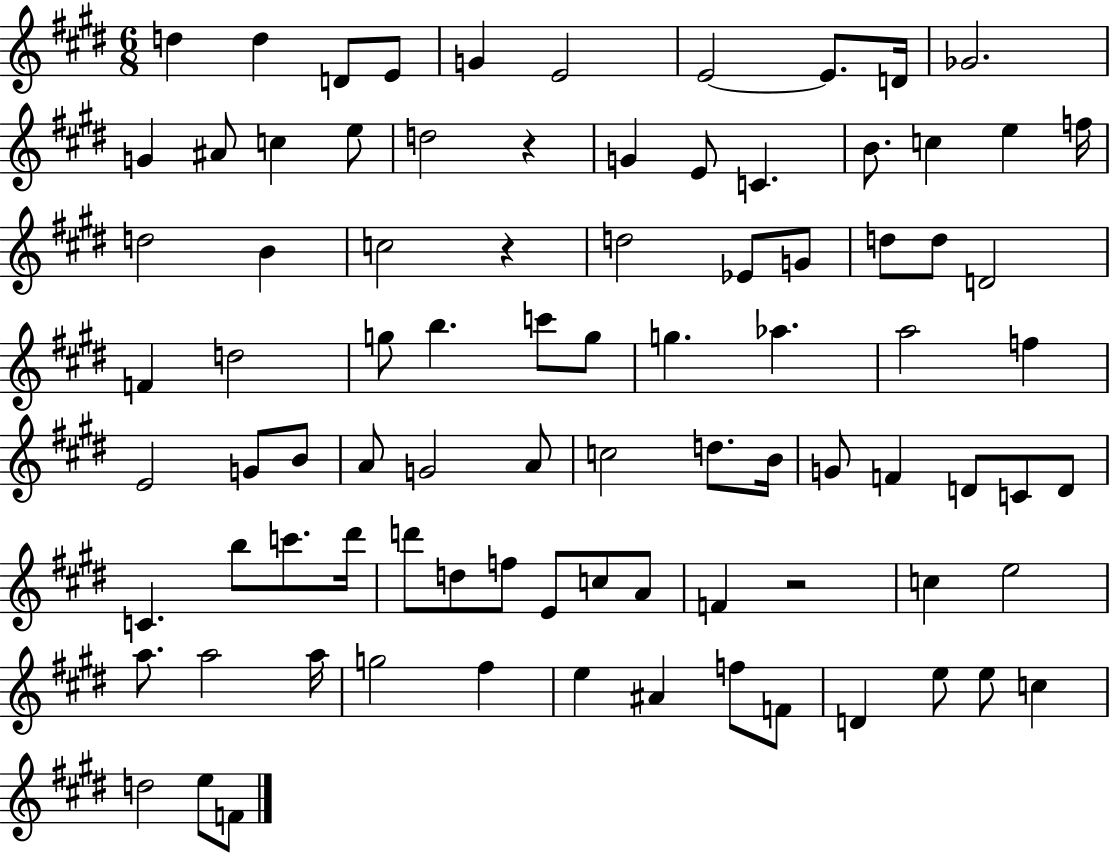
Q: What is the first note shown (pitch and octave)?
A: D5